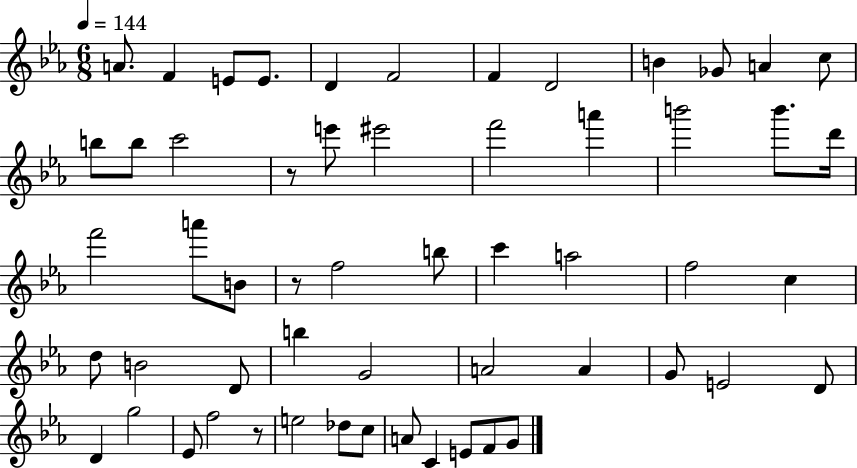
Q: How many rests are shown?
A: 3